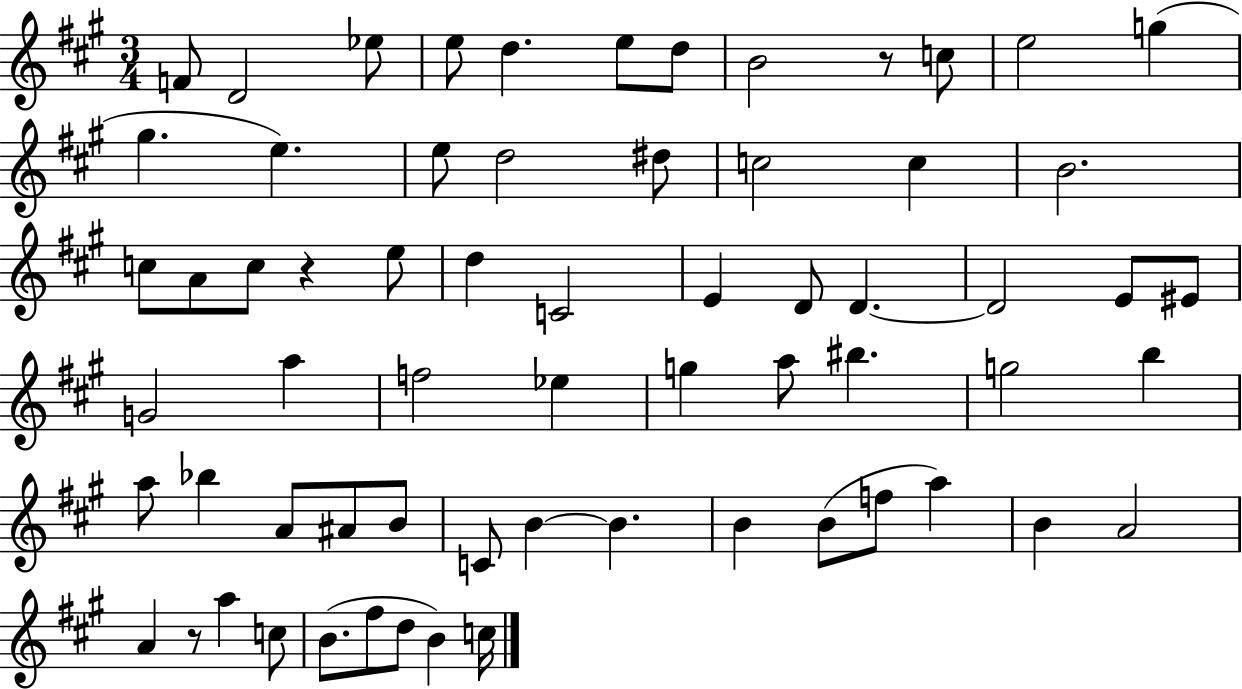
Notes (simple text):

F4/e D4/h Eb5/e E5/e D5/q. E5/e D5/e B4/h R/e C5/e E5/h G5/q G#5/q. E5/q. E5/e D5/h D#5/e C5/h C5/q B4/h. C5/e A4/e C5/e R/q E5/e D5/q C4/h E4/q D4/e D4/q. D4/h E4/e E#4/e G4/h A5/q F5/h Eb5/q G5/q A5/e B#5/q. G5/h B5/q A5/e Bb5/q A4/e A#4/e B4/e C4/e B4/q B4/q. B4/q B4/e F5/e A5/q B4/q A4/h A4/q R/e A5/q C5/e B4/e. F#5/e D5/e B4/q C5/s